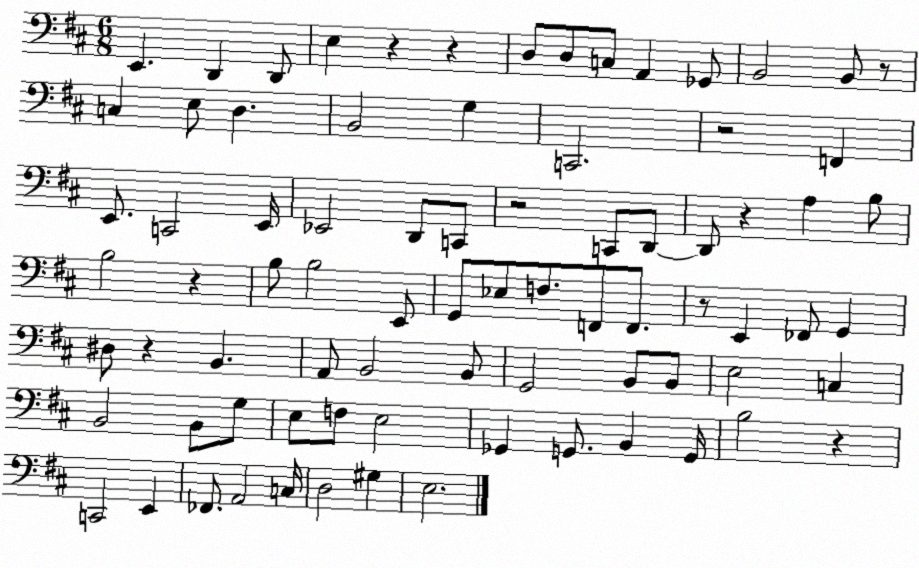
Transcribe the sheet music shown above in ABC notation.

X:1
T:
M:6/8
L:1/8
K:D clef=bass
E,,3 D,,2 D,, | E,2 z2 z2 | D, D, =C, A,,2 _G,, | B,,4 B,, z |
=C,2 E, D,3 | B,,4 G,2 | =C,,6 | z4 =F,,2 |
E,,3/2 =C,,4 E,,/2 | _E,,4 D,, =C,, | z4 =C,, D,,- | D,, z2 A,2 B, |
B,4 z2 | B, B,4 E,, | G,, _E, =F,3/2 =F,, =F,,3/2 | z E,,2 _F,, G,,2 |
^D, z2 B,,3 | A,, B,,4 B,, | G,,4 B,, B,, | E,4 =C,2 |
B,,4 B,, G, | E, =F, E,4 | _G,,2 =G,,3/2 B,,2 =G,,/2 | B,4 z2 |
=C,,4 E,,2 | _F,,3/2 A,,4 =C,/2 | D,4 ^G,2 | E,6 |]